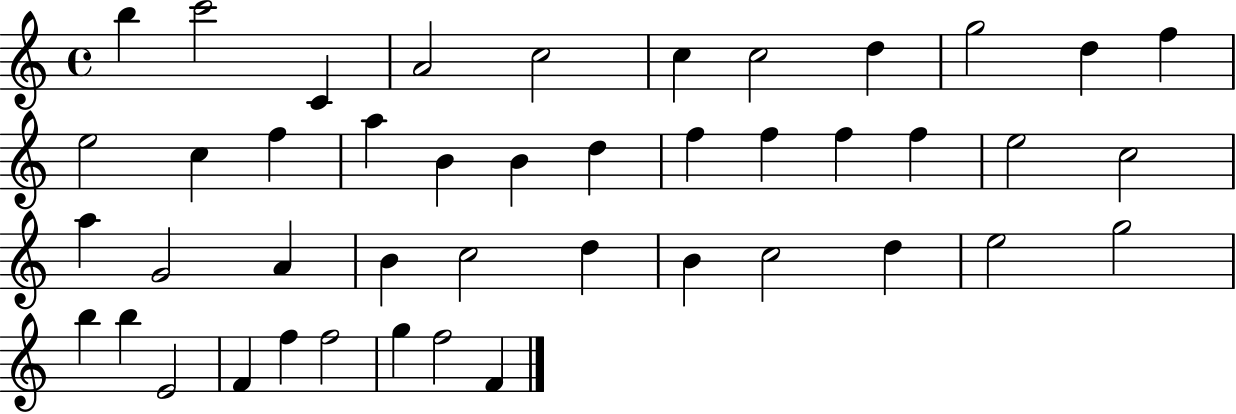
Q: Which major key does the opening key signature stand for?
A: C major